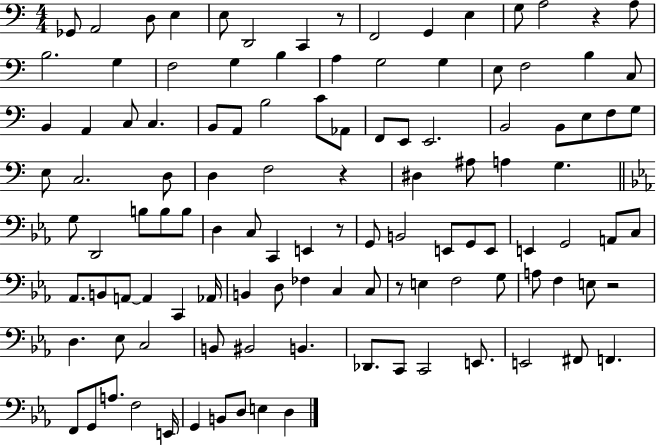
X:1
T:
M:4/4
L:1/8
K:C clef=bass
_G,, A,,4 D, E,2 | E, D,,4 C,,2 z | F,,4 G,,2 E,2 | G, A,4 z2 A, |
B,6 G,2 | F,4 G,2 B,2 | A,2 G,4 G,2 | E, F,4 B,2 C, |
B,,2 A,,2 C, C,3 | B,, A,, B,4 C _A,, | F,, E,, E,,6 | B,,4 B,, E, F, G, |
E, C,6 D, | D,2 F,4 z2 | ^D,2 ^A, =A,2 G,3 ||
K:Eb clef=bass
G, D,,4 =B, =B, =B, | D,2 C, C,,2 =E,,2 z | G,, =B,,4 =E,, G,, =E,, | =E,,2 G,,4 =A,, C, |
A,,3/2 =B,, =A,,- =A,,2 C,,2 _A,,/2 | =B,,2 D, _F,2 C,2 C, | z =E,2 F,4 G, | =A, F,2 =E, z4 |
D,3 E, C,4 | =B,, ^B,,4 =B,,3 | _D,,3/2 C,, C,,4 =E,,3/2 | =E,,4 ^F,, =F,,3 |
F,, G,, =A,3/2 F,4 =E,,/2 | G,,2 =B,, D, =E,2 D,2 |]